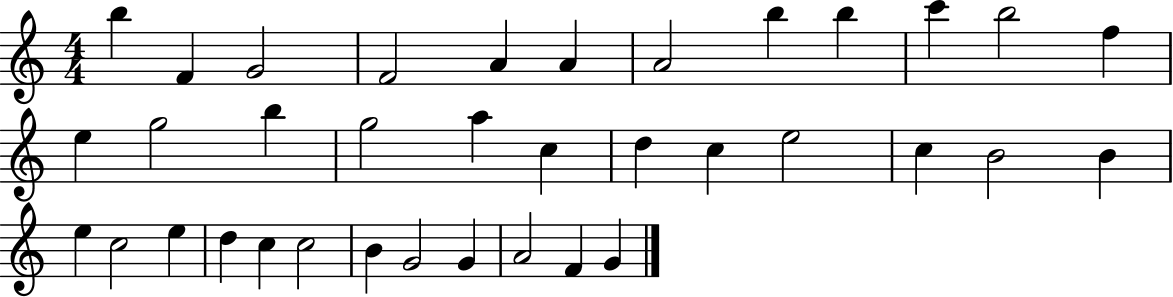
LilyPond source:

{
  \clef treble
  \numericTimeSignature
  \time 4/4
  \key c \major
  b''4 f'4 g'2 | f'2 a'4 a'4 | a'2 b''4 b''4 | c'''4 b''2 f''4 | \break e''4 g''2 b''4 | g''2 a''4 c''4 | d''4 c''4 e''2 | c''4 b'2 b'4 | \break e''4 c''2 e''4 | d''4 c''4 c''2 | b'4 g'2 g'4 | a'2 f'4 g'4 | \break \bar "|."
}